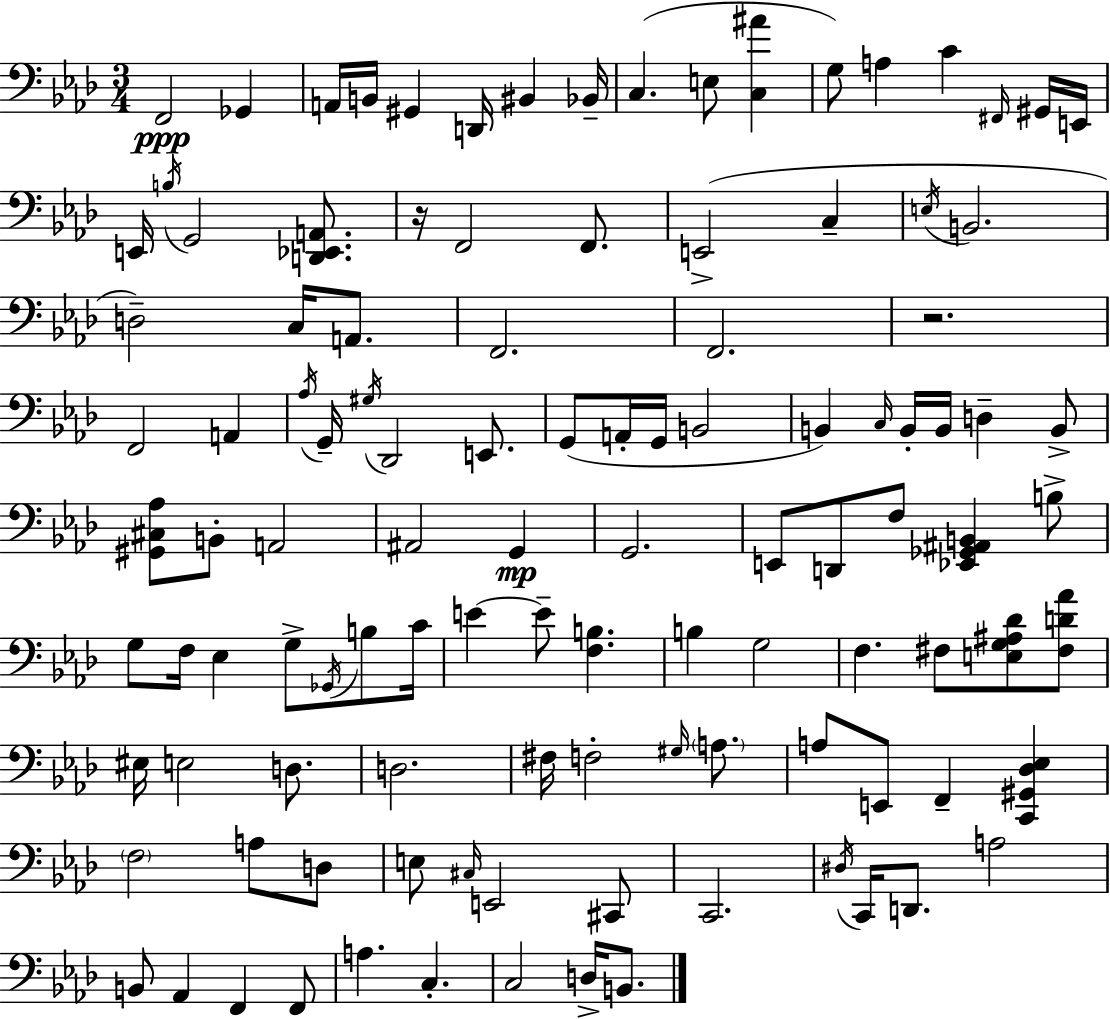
X:1
T:
M:3/4
L:1/8
K:Fm clef=bass
!ppp!F,,4 _G,,2 | =A,,/2 =B,,/2 ^G,,2 =D,,/2 ^B,,2 !tenuto!_B,,/2 | (C,3 =E, [C,^A]2 | G,) =A,2 C2 {^F,,/2} ^G,,/2 =E,,/2 |
=E,,/2 {/=B,/2} G,,4 [=D,,_E,,=A,,]3/2 | z/2 F,,4 F,,3/2 | (!accent!=E,,4 !tenuto!C,2 | {/=E,/2} =B,,6 |
!tenuto!=D,4) C,/2 =A,,3/2 | F,,6 | F,,6 | z6 |
F,,4 =A,,2 | {/A,/2} !tenuto!G,,/2 {/^G,/2} D,,4 =E,,3/2 | (G,, .=A,,/2 G,,/2 =B,,4 | =B,,2) {C,/2} .=B,,/2 =B,,/2 !tenuto!=D,2 !accent!=B,, |
[^G,,^C,A,] .=B,, =A,,4 | ^A,,4 !mp!G,,2 | G,,6 | =E,, =D,, F, [_E,,_G,,^A,,=B,,]2 !accent!=B, |
G, F,/2 E,2 !accent!G, {/_G,,/2} =B, C/2 | =E2- !tenuto!=E [F,=B,]3 | =B,2 G,4 | F,3 ^F, [=E,G,^A,D] [^F,=D_A] |
^E,/2 =E,4 =D,3/2 | =D,6 | ^F,/2 .=F,4 {^G,/2} =A,3/2 | =A, =E,, !tenuto!F,,2 [C,,^G,,D,_E,]2 |
F,4 =A, =D, | =E, {^C,/2} =E,,4 ^C,, | C,,6 | {/^D,/2} C,,/2 =D,,3/2 =A,4 |
=B,, A,,2 F,,2 F,, | =A,3 .C,3 | C,4 !accent!=D,/2 =B,,3/2 |]